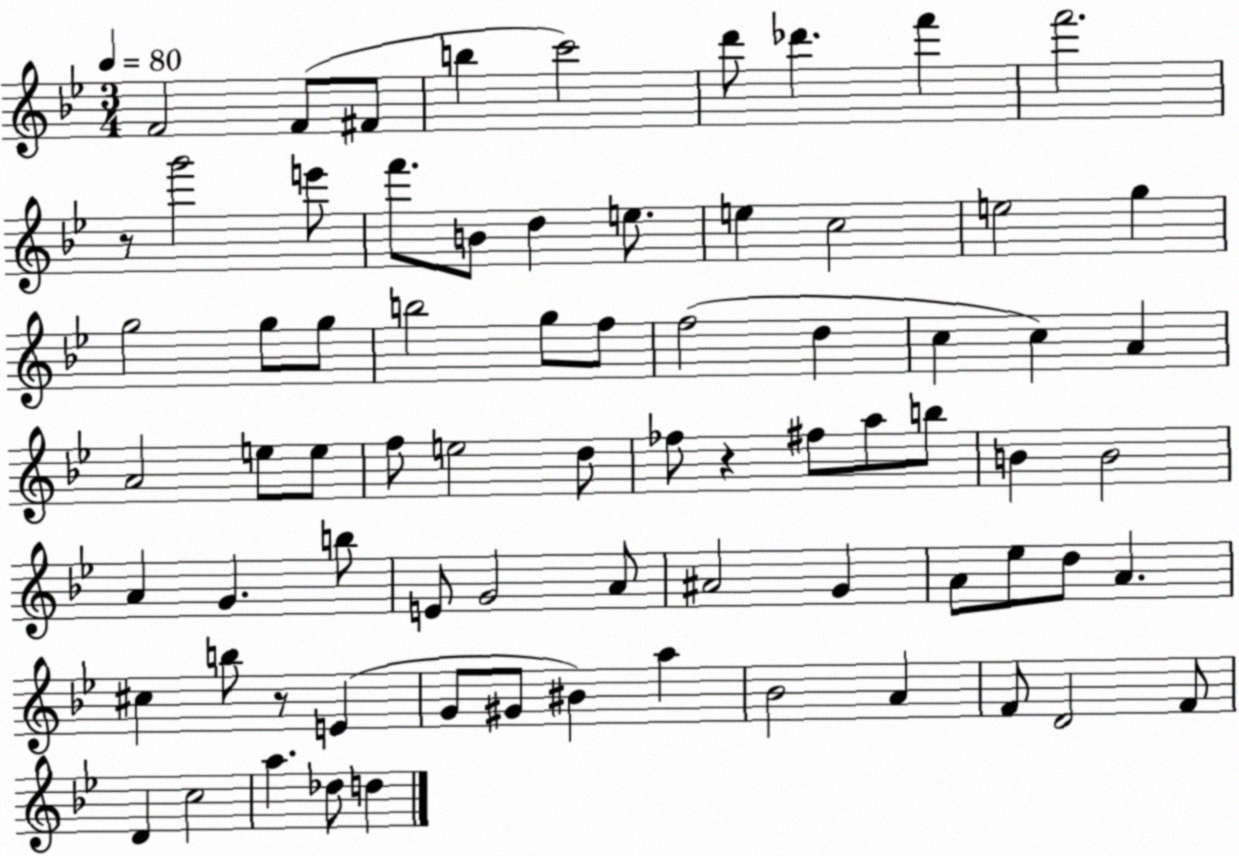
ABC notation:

X:1
T:
M:3/4
L:1/8
Q:1/4=80
K:Bb
F4 (F ^F | =b2 c'4) | d' _d'3 f'2 | f'6 |
z g'4 =e' | f'3/2 =B d2 =e3/2 | =e2 c4 | =e4 g2 |
g4 g g | =b4 g f | (f4 d2 | c2 c2) A2 |
A4 =e =e | f =e4 d | _f z2 ^f a =b | =B2 =B4 |
A2 G3 =b | =E G4 A | ^A4 G2 | A e d A3 |
^c2 =b z (=E2 | G ^G ^B2) a2 | B4 A2 | F D4 F |
D2 c4 | a3 _d =d2 |]